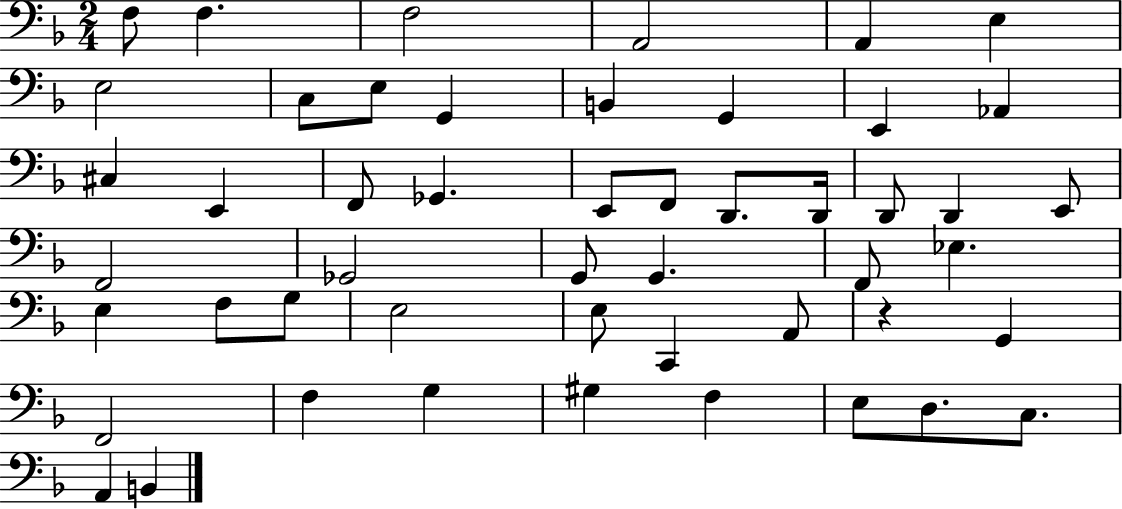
{
  \clef bass
  \numericTimeSignature
  \time 2/4
  \key f \major
  f8 f4. | f2 | a,2 | a,4 e4 | \break e2 | c8 e8 g,4 | b,4 g,4 | e,4 aes,4 | \break cis4 e,4 | f,8 ges,4. | e,8 f,8 d,8. d,16 | d,8 d,4 e,8 | \break f,2 | ges,2 | g,8 g,4. | f,8 ees4. | \break e4 f8 g8 | e2 | e8 c,4 a,8 | r4 g,4 | \break f,2 | f4 g4 | gis4 f4 | e8 d8. c8. | \break a,4 b,4 | \bar "|."
}